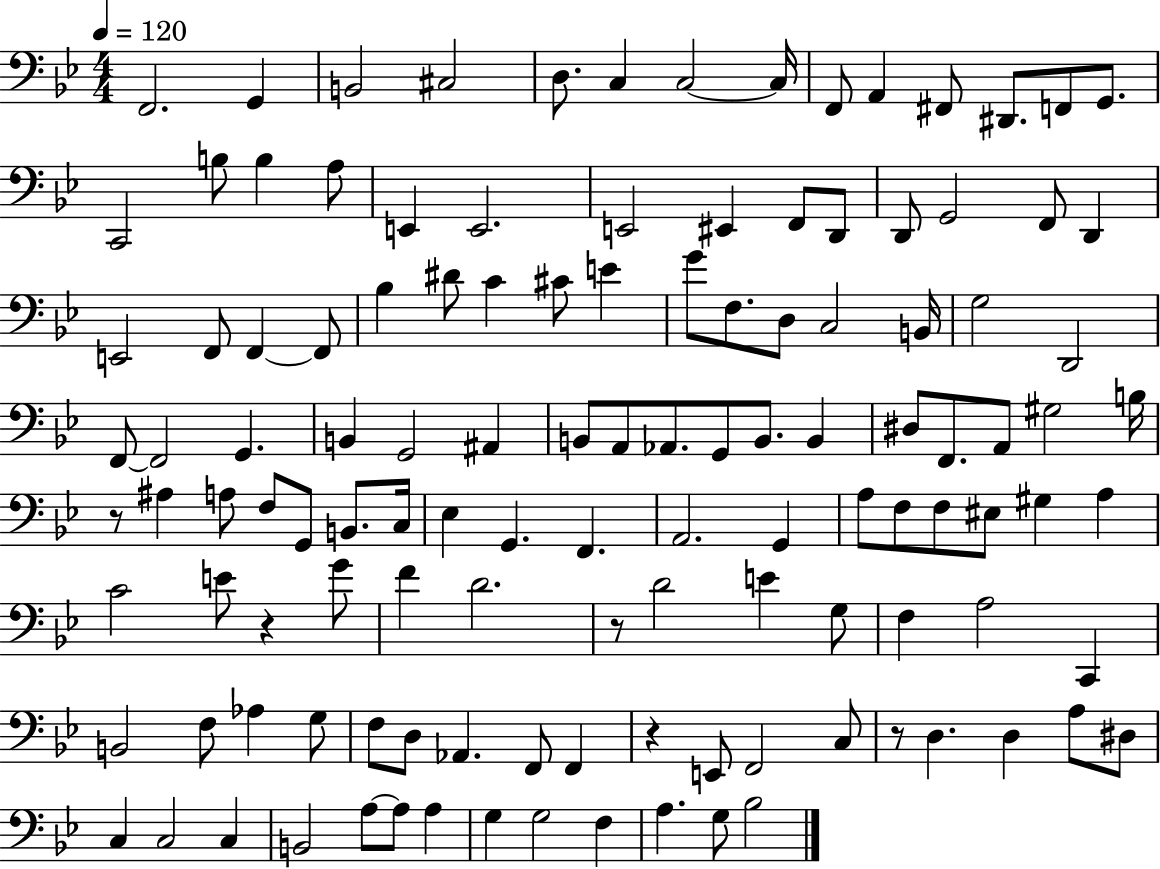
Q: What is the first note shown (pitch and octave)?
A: F2